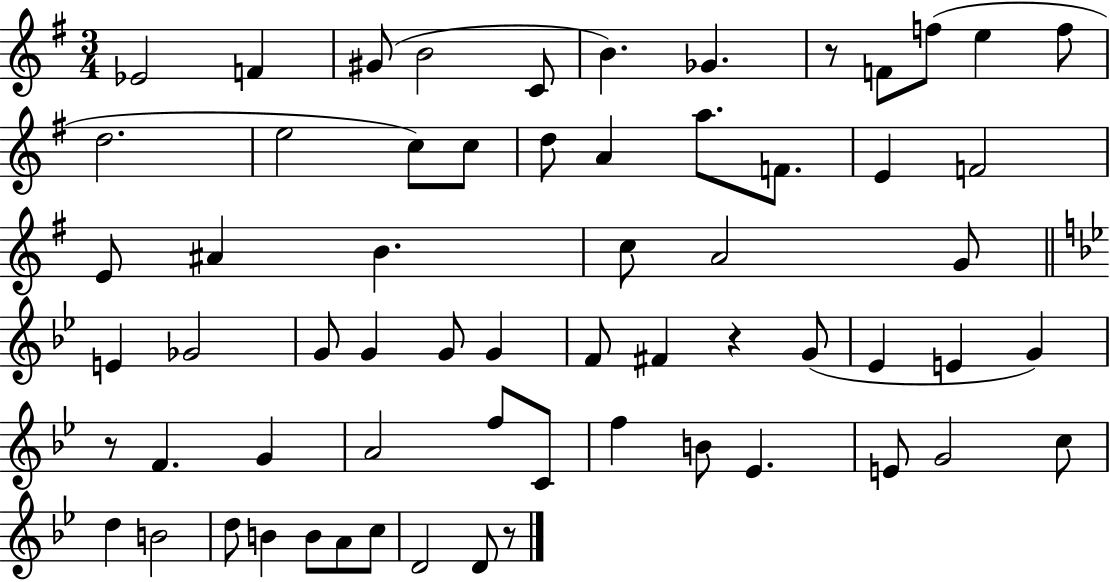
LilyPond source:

{
  \clef treble
  \numericTimeSignature
  \time 3/4
  \key g \major
  ees'2 f'4 | gis'8( b'2 c'8 | b'4.) ges'4. | r8 f'8 f''8( e''4 f''8 | \break d''2. | e''2 c''8) c''8 | d''8 a'4 a''8. f'8. | e'4 f'2 | \break e'8 ais'4 b'4. | c''8 a'2 g'8 | \bar "||" \break \key g \minor e'4 ges'2 | g'8 g'4 g'8 g'4 | f'8 fis'4 r4 g'8( | ees'4 e'4 g'4) | \break r8 f'4. g'4 | a'2 f''8 c'8 | f''4 b'8 ees'4. | e'8 g'2 c''8 | \break d''4 b'2 | d''8 b'4 b'8 a'8 c''8 | d'2 d'8 r8 | \bar "|."
}